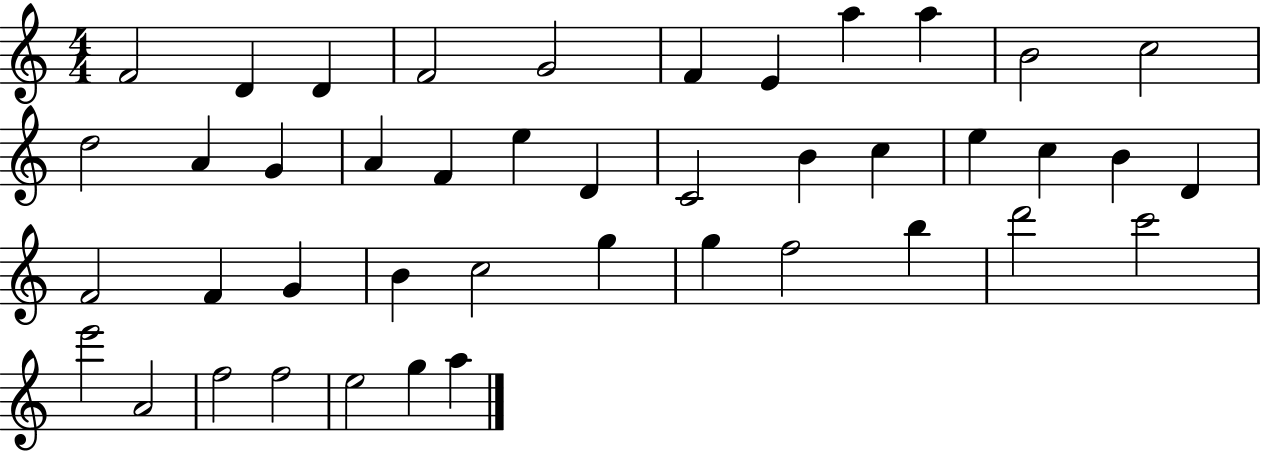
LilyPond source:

{
  \clef treble
  \numericTimeSignature
  \time 4/4
  \key c \major
  f'2 d'4 d'4 | f'2 g'2 | f'4 e'4 a''4 a''4 | b'2 c''2 | \break d''2 a'4 g'4 | a'4 f'4 e''4 d'4 | c'2 b'4 c''4 | e''4 c''4 b'4 d'4 | \break f'2 f'4 g'4 | b'4 c''2 g''4 | g''4 f''2 b''4 | d'''2 c'''2 | \break e'''2 a'2 | f''2 f''2 | e''2 g''4 a''4 | \bar "|."
}